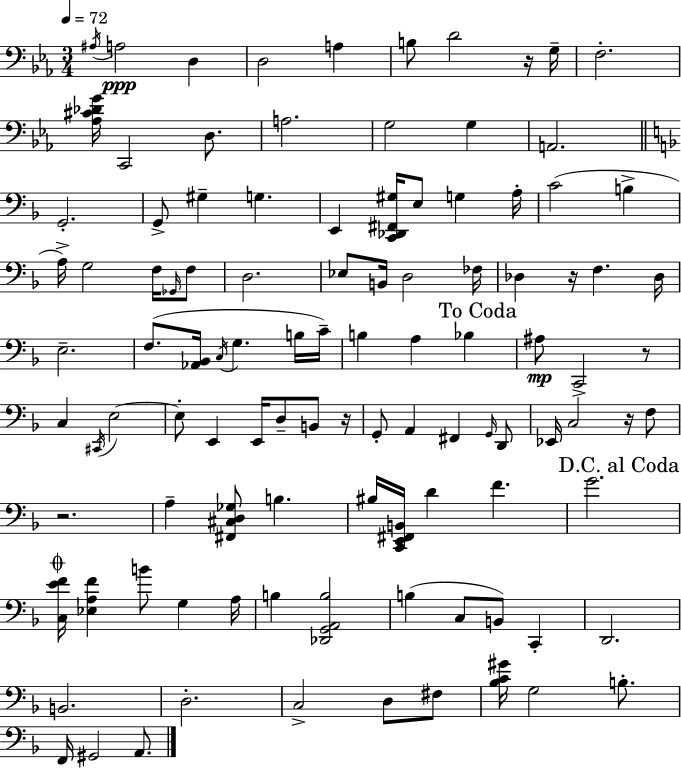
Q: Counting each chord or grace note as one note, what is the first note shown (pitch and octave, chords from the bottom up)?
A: A#3